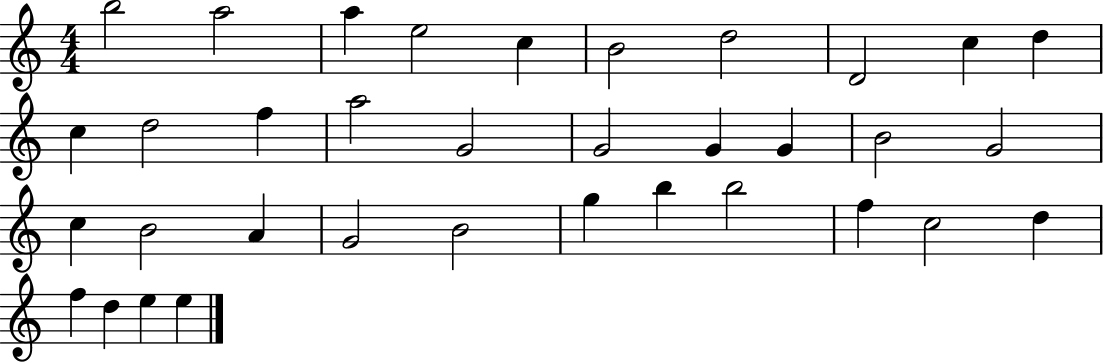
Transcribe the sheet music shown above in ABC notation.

X:1
T:
M:4/4
L:1/8
K:C
b4 a4 | a2 e4 c2 | B4 d4 | D4 c2 d2 |
c2 d4 f2 | a4 G4 | G4 G2 G2 | B4 G4 |
c2 B4 A2 | G4 B4 | g2 b2 b4 | f2 c4 d2 |
f2 d2 e2 e2 |]